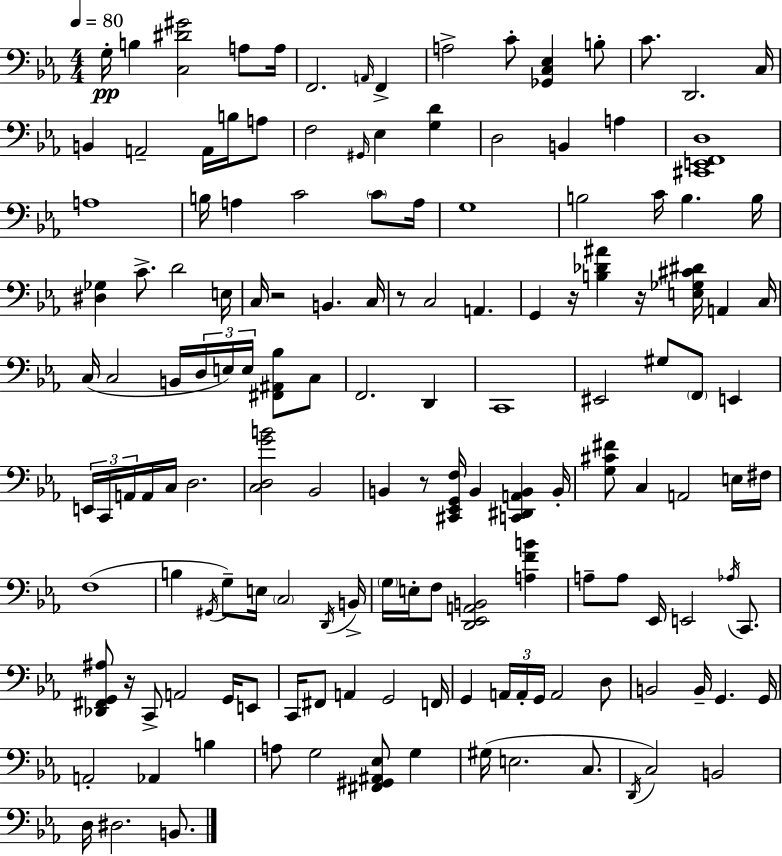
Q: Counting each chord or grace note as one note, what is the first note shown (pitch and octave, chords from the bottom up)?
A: G3